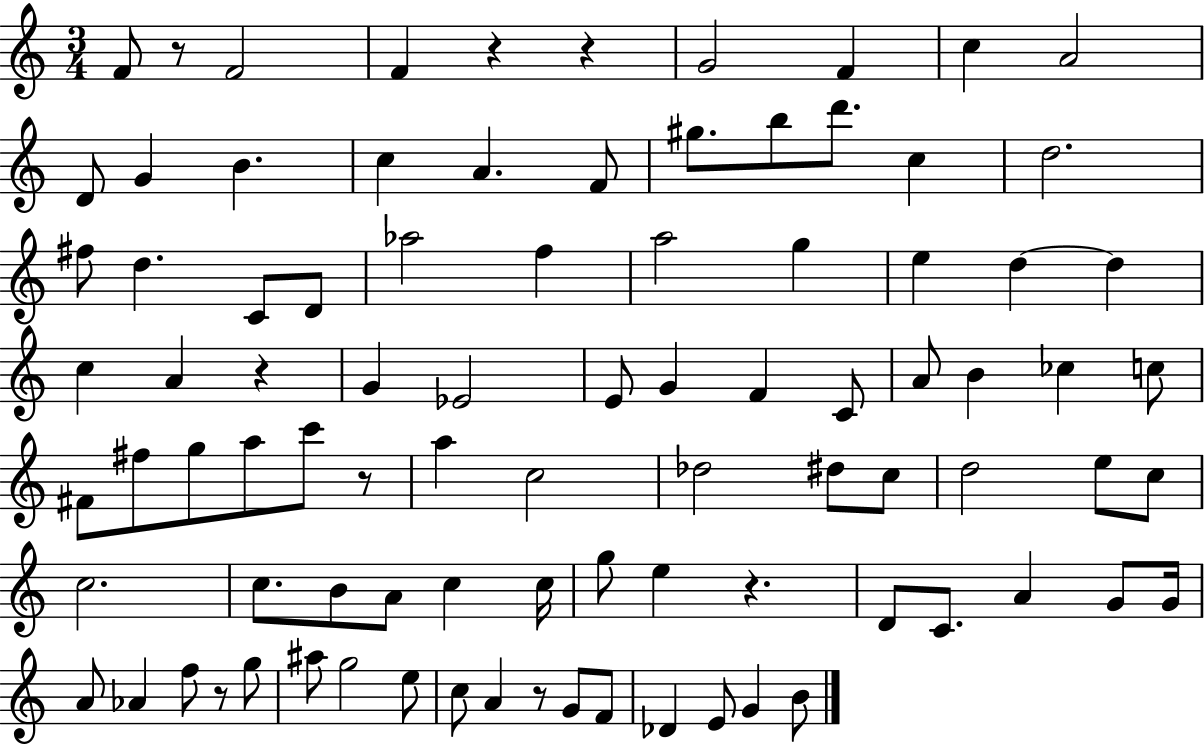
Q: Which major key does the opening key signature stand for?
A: C major